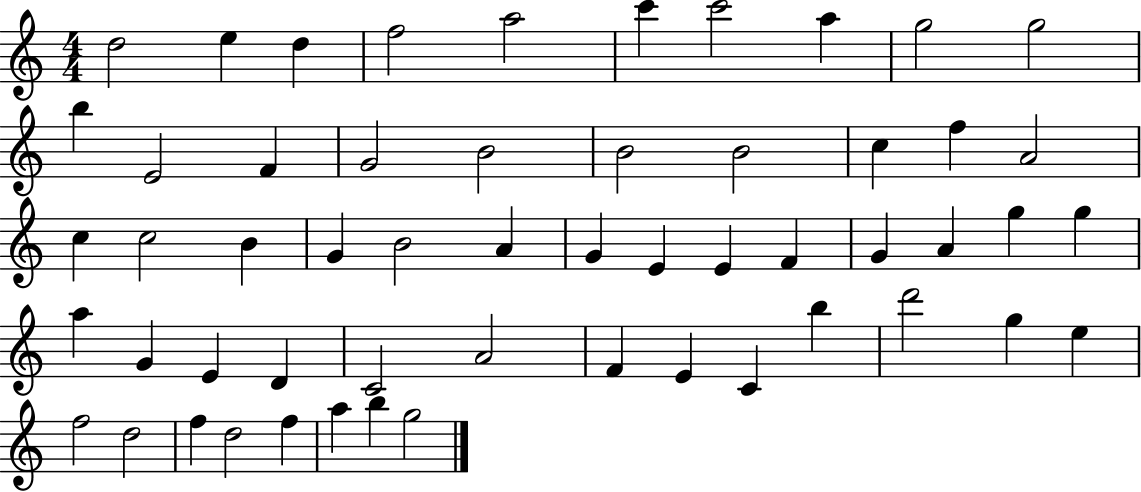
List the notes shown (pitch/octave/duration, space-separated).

D5/h E5/q D5/q F5/h A5/h C6/q C6/h A5/q G5/h G5/h B5/q E4/h F4/q G4/h B4/h B4/h B4/h C5/q F5/q A4/h C5/q C5/h B4/q G4/q B4/h A4/q G4/q E4/q E4/q F4/q G4/q A4/q G5/q G5/q A5/q G4/q E4/q D4/q C4/h A4/h F4/q E4/q C4/q B5/q D6/h G5/q E5/q F5/h D5/h F5/q D5/h F5/q A5/q B5/q G5/h